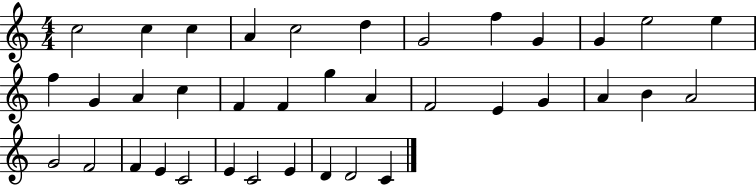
C5/h C5/q C5/q A4/q C5/h D5/q G4/h F5/q G4/q G4/q E5/h E5/q F5/q G4/q A4/q C5/q F4/q F4/q G5/q A4/q F4/h E4/q G4/q A4/q B4/q A4/h G4/h F4/h F4/q E4/q C4/h E4/q C4/h E4/q D4/q D4/h C4/q